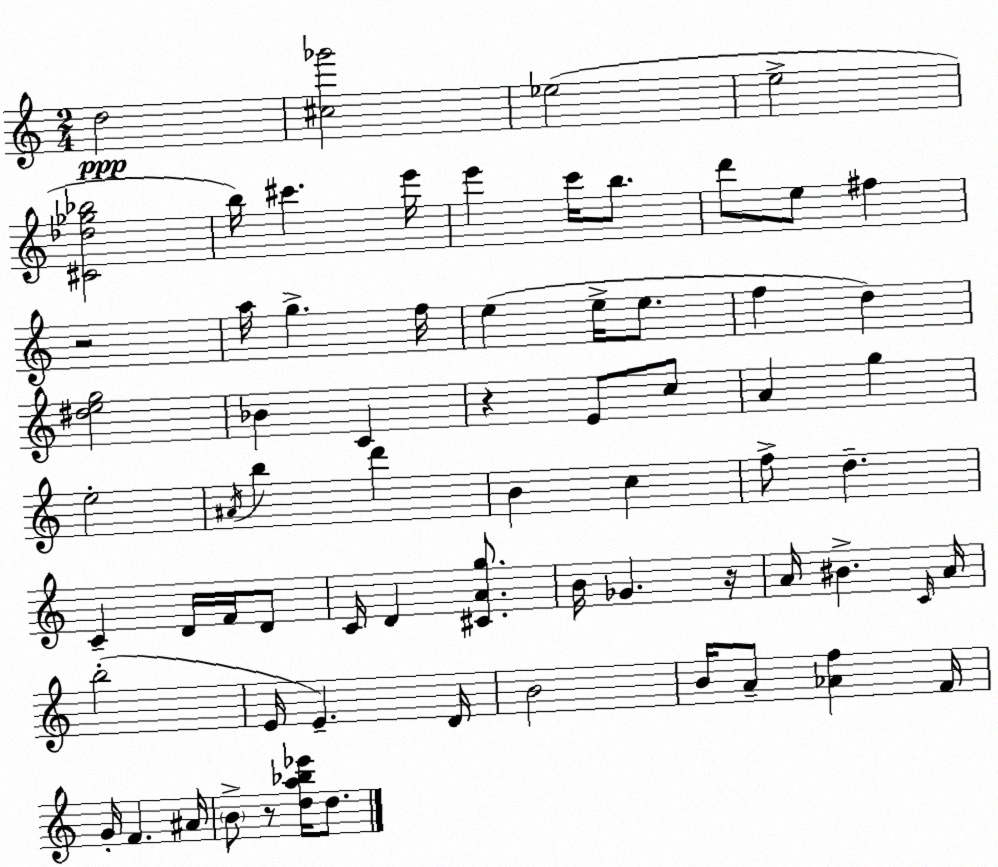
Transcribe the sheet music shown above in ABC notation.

X:1
T:
M:2/4
L:1/8
K:Am
!ppp!d4 | [^c_g']4 | (_e4 | !accent!e4 |
[^C_d_g_b]4 | b/2) ^c'3 e'/2 | e'2 c'/2 b3/2 | d' e ^f2 |
z4 | a/2 !accent!g3 f/2 | (e2 !accent!e/2 e3/2 | f2 d2) |
[^deg]4 | _B2 C2 | z2 E c | A2 g2 |
.e4 | {/^A/2} b2 d'2 | B2 c2 | !accent!f !tenuto!d3 |
!tenuto!C2 D/2 F/2 D | C/2 D2 [^CAg]3/2 | B/2 _G3 z/2 | A/2 !accent!^B3 {C/2} A/2 |
(.b4 | E/2 !tenuto!E3) D/2 | B4 | B/2 !tenuto!A [_Af]2 F/2 |
.G/2 F3 ^A/2 | !accent!B z [da_b_e']/2 d3/2 |]